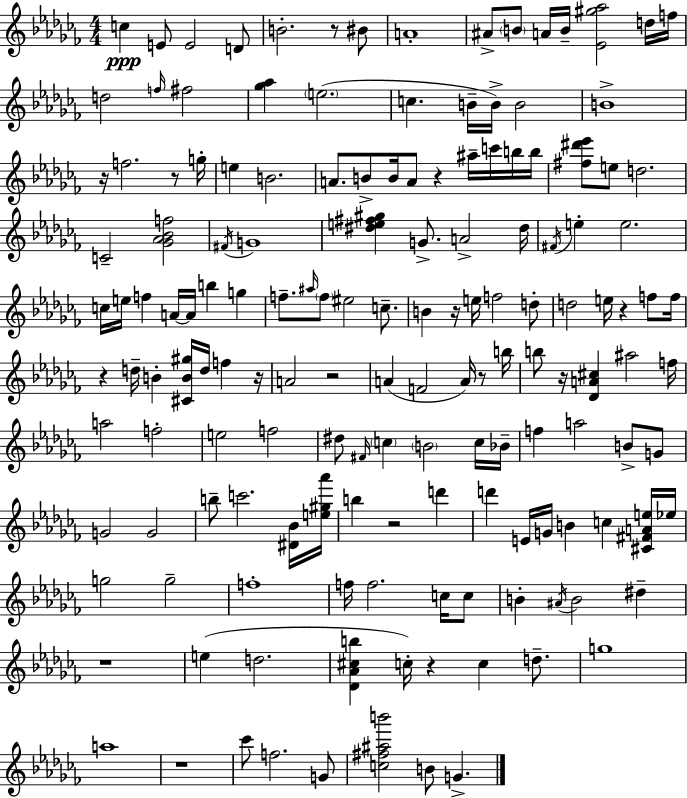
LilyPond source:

{
  \clef treble
  \numericTimeSignature
  \time 4/4
  \key aes \minor
  c''4\ppp e'8 e'2 d'8 | b'2.-. r8 bis'8 | a'1-. | ais'8-> \parenthesize b'8 a'16 b'16-- <ees' gis'' aes''>2 d''16 f''16 | \break d''2 \grace { f''16 } fis''2 | <ges'' aes''>4 \parenthesize e''2.( | c''4. b'16-- b'16->) b'2 | b'1-> | \break r16 f''2. r8 g''16-. | e''4 b'2. | a'8. b'8-> b'16 a'8 r4 ais''16-- c'''16 b''16 b''16 | <fis'' dis''' ees'''>8 e''8 d''2. | \break c'2-- <ges' aes' bes' f''>2 | \acciaccatura { fis'16 } g'1 | <dis'' e'' fis'' gis''>4 g'8.-> a'2-> dis''16 | \acciaccatura { fis'16 } e''4-. e''2. | \break c''16 e''16 f''4 a'16~ a'16 b''4 g''4 | f''8.-- \grace { ais''16 } \parenthesize f''8 eis''2 c''8.-- | b'4 r16 e''16 f''2 d''8-. | d''2 e''16 r4 f''8 f''16 | \break r4 d''16-- b'4-. <cis' b' gis''>16 d''16 f''4 r16 | a'2 r2 | a'4( f'2 a'16) r8 b''16 | b''8 r16 <des' a' cis''>4 ais''2 f''16 | \break a''2 f''2-. | e''2 f''2 | dis''8 \grace { fis'16 } \parenthesize c''4 \parenthesize b'2 c''16 bes'16-- | f''4 a''2 b'8-> g'8 | \break g'2 g'2 | b''8-- c'''2. <dis' bes'>16 <e'' gis'' aes'''>16 | b''4 r2 d'''4 | d'''4 e'16 g'16 b'4 c''4 <cis' fis' a' e''>16 ees''16 | \break g''2 g''2-- | f''1-. | f''16 f''2. c''16 c''8 | b'4-. \acciaccatura { ais'16 } b'2 dis''4-- | \break r1 | e''4( d''2. | <des' aes' cis'' b''>4 c''16-.) r4 c''4 d''8.-- | g''1 | \break a''1 | r1 | ces'''8 f''2. g'8 | <c'' fis'' ais'' b'''>2 b'8 g'4.-> | \break \bar "|."
}